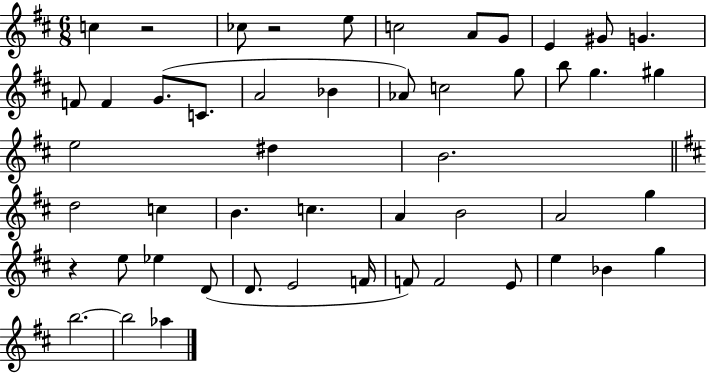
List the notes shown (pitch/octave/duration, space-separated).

C5/q R/h Cb5/e R/h E5/e C5/h A4/e G4/e E4/q G#4/e G4/q. F4/e F4/q G4/e. C4/e. A4/h Bb4/q Ab4/e C5/h G5/e B5/e G5/q. G#5/q E5/h D#5/q B4/h. D5/h C5/q B4/q. C5/q. A4/q B4/h A4/h G5/q R/q E5/e Eb5/q D4/e D4/e. E4/h F4/s F4/e F4/h E4/e E5/q Bb4/q G5/q B5/h. B5/h Ab5/q